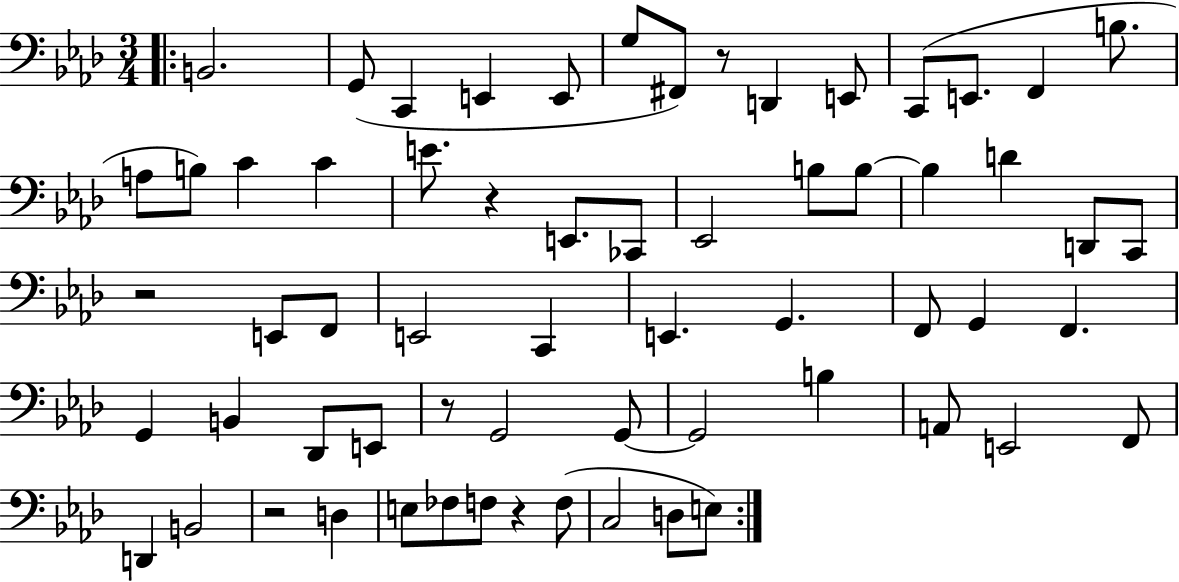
B2/h. G2/e C2/q E2/q E2/e G3/e F#2/e R/e D2/q E2/e C2/e E2/e. F2/q B3/e. A3/e B3/e C4/q C4/q E4/e. R/q E2/e. Cb2/e Eb2/h B3/e B3/e B3/q D4/q D2/e C2/e R/h E2/e F2/e E2/h C2/q E2/q. G2/q. F2/e G2/q F2/q. G2/q B2/q Db2/e E2/e R/e G2/h G2/e G2/h B3/q A2/e E2/h F2/e D2/q B2/h R/h D3/q E3/e Fb3/e F3/e R/q F3/e C3/h D3/e E3/e